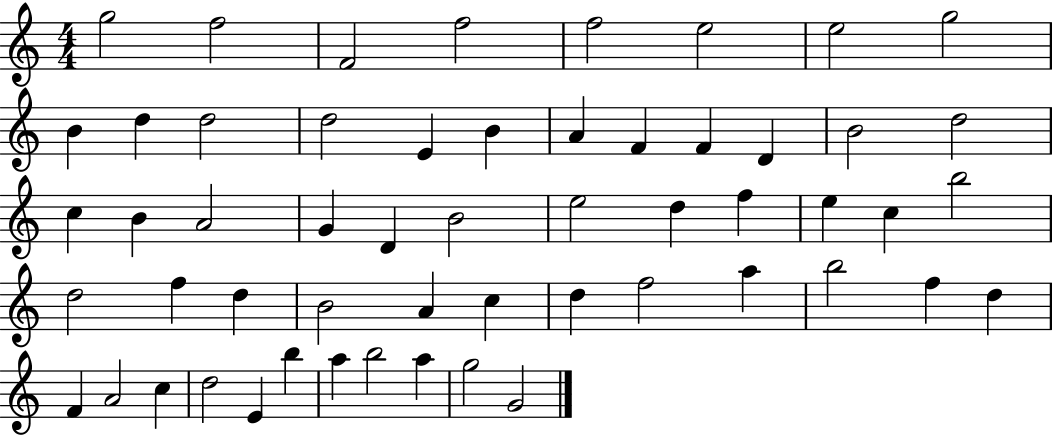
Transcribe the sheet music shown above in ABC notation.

X:1
T:
M:4/4
L:1/8
K:C
g4 f4 | F4 f4 | f4 e4 | e4 g4 |
B2 d2 d4 | d4 E2 B2 | A2 F2 F2 D2 | B4 d4 |
c2 B2 A4 | G2 D2 B4 | e4 d2 f2 | e2 c2 b4 |
d4 f2 d2 | B4 A2 c2 | d2 f4 a2 | b4 f2 d2 |
F2 A4 c2 | d4 E2 b2 | a2 b4 a2 | g4 G4 |]